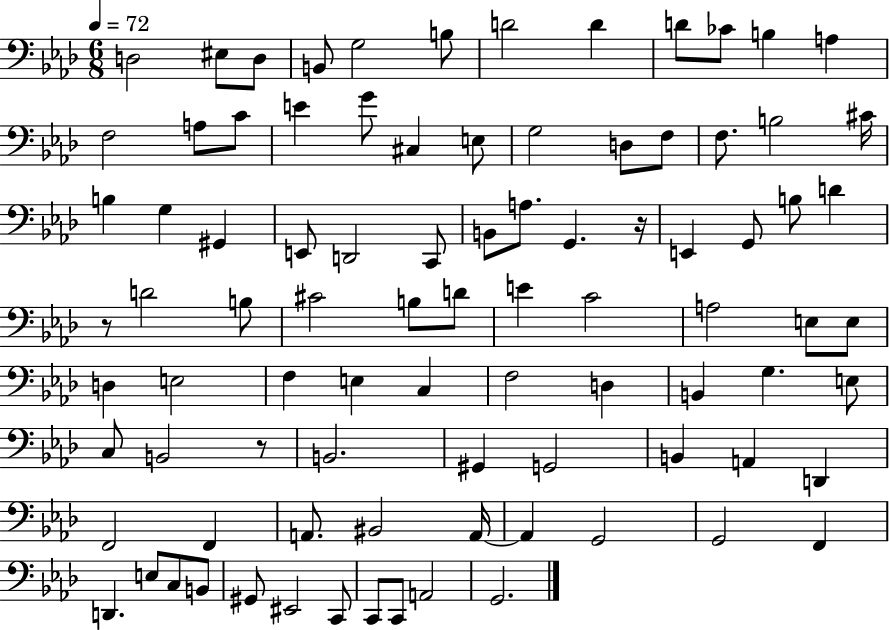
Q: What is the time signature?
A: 6/8